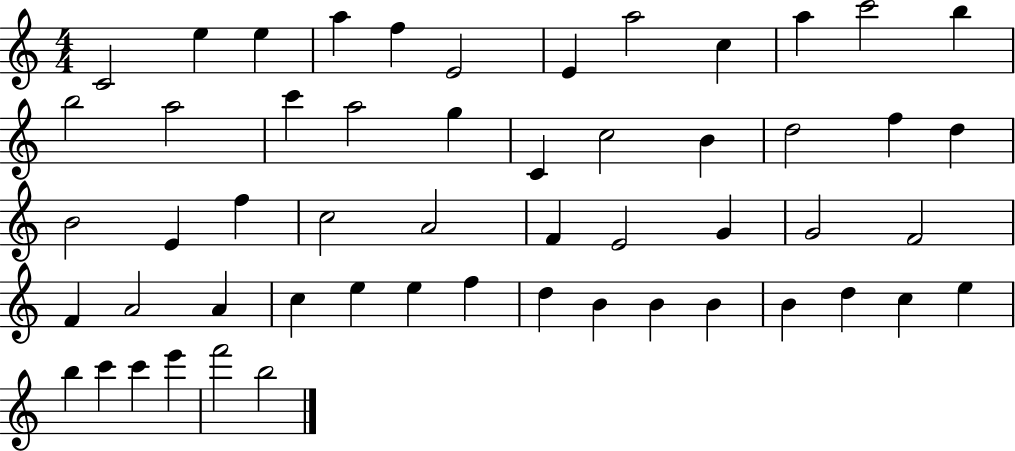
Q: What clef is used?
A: treble